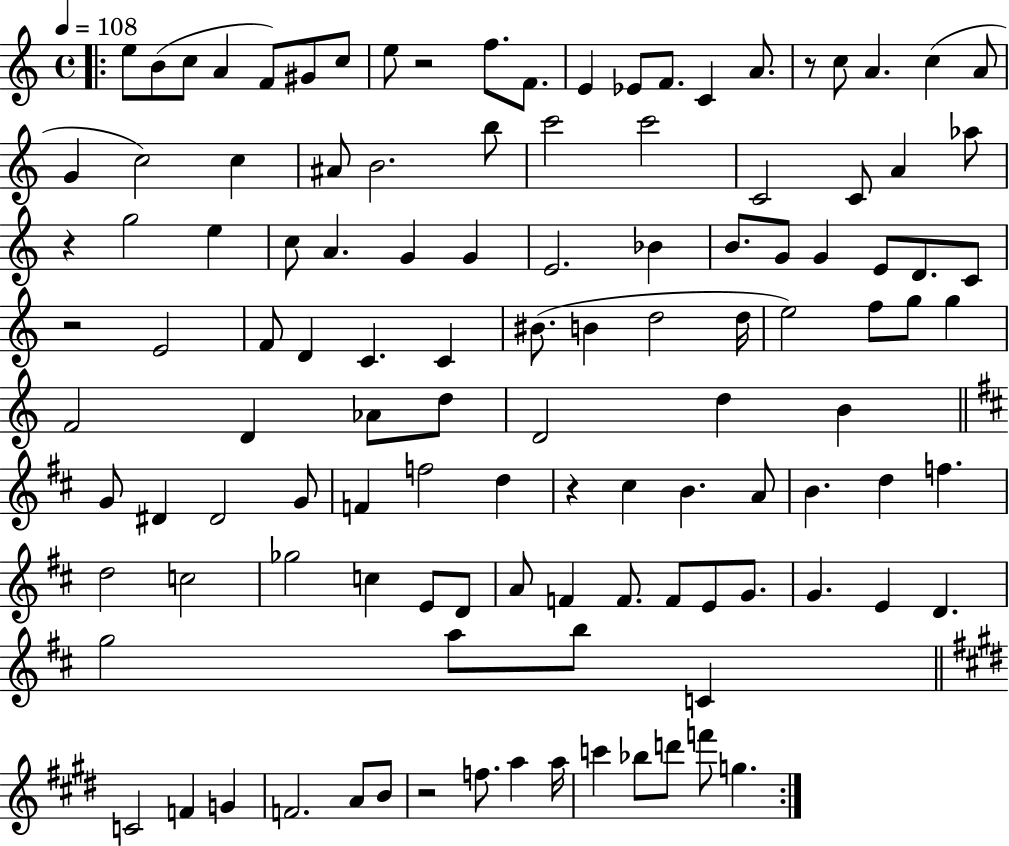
E5/e B4/e C5/e A4/q F4/e G#4/e C5/e E5/e R/h F5/e. F4/e. E4/q Eb4/e F4/e. C4/q A4/e. R/e C5/e A4/q. C5/q A4/e G4/q C5/h C5/q A#4/e B4/h. B5/e C6/h C6/h C4/h C4/e A4/q Ab5/e R/q G5/h E5/q C5/e A4/q. G4/q G4/q E4/h. Bb4/q B4/e. G4/e G4/q E4/e D4/e. C4/e R/h E4/h F4/e D4/q C4/q. C4/q B#4/e. B4/q D5/h D5/s E5/h F5/e G5/e G5/q F4/h D4/q Ab4/e D5/e D4/h D5/q B4/q G4/e D#4/q D#4/h G4/e F4/q F5/h D5/q R/q C#5/q B4/q. A4/e B4/q. D5/q F5/q. D5/h C5/h Gb5/h C5/q E4/e D4/e A4/e F4/q F4/e. F4/e E4/e G4/e. G4/q. E4/q D4/q. G5/h A5/e B5/e C4/q C4/h F4/q G4/q F4/h. A4/e B4/e R/h F5/e. A5/q A5/s C6/q Bb5/e D6/e F6/e G5/q.